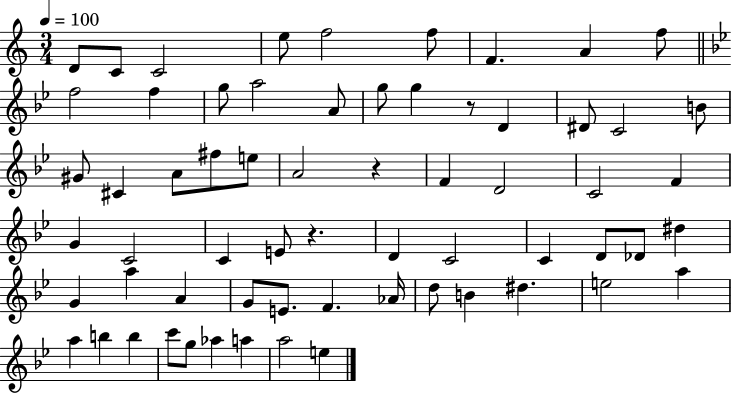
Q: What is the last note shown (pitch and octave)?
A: E5